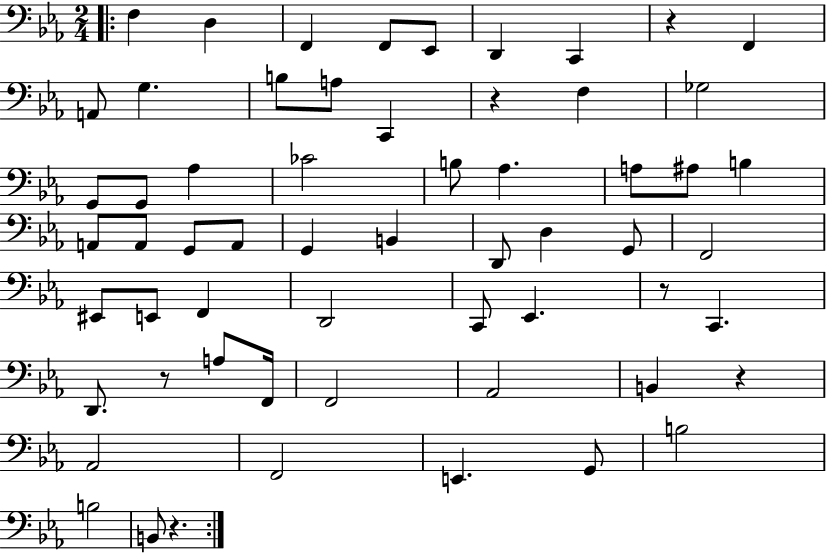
X:1
T:
M:2/4
L:1/8
K:Eb clef=bass
|: F,2 D,2 | F,,2 F,, E,, | D,,2 C,,2 | z2 F,,2 |
=A,, G,3 | =B, =A, C,,2 | z2 F,2 | _G,4 |
G,, G,, A,2 | _C4 | =B, A,3 | =A, ^A, =B,2 |
=A,, =A,, G,, =A,, | G,,2 =B,,2 | D,, D,2 G,, | F,,4 |
^E,, =E,, F,,2 | D,,4 | C,, E,,3 | z C,,3 |
D,,3/2 z =A, F,,/2 | F,,4 | A,,4 | =B,,2 z2 |
A,,4 | F,,4 | =E,,3 G,, | =B,4 |
=B,4 | =B,, z3 :|